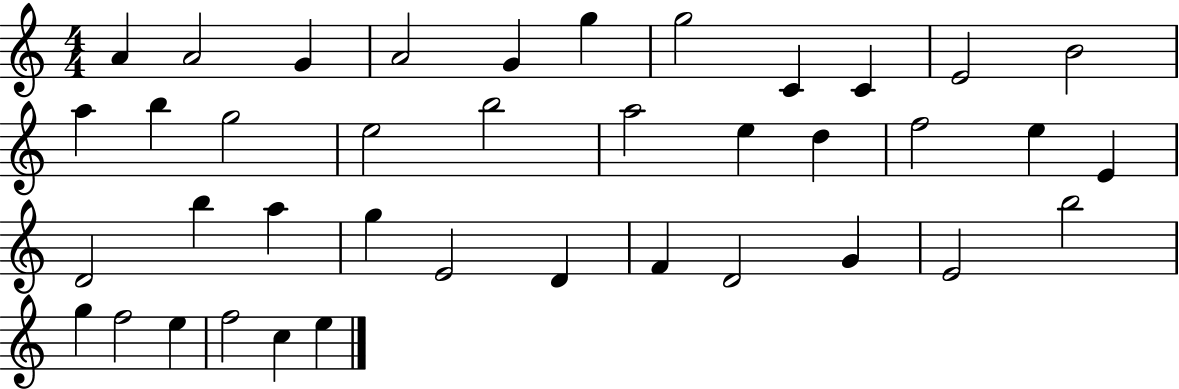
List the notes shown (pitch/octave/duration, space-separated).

A4/q A4/h G4/q A4/h G4/q G5/q G5/h C4/q C4/q E4/h B4/h A5/q B5/q G5/h E5/h B5/h A5/h E5/q D5/q F5/h E5/q E4/q D4/h B5/q A5/q G5/q E4/h D4/q F4/q D4/h G4/q E4/h B5/h G5/q F5/h E5/q F5/h C5/q E5/q